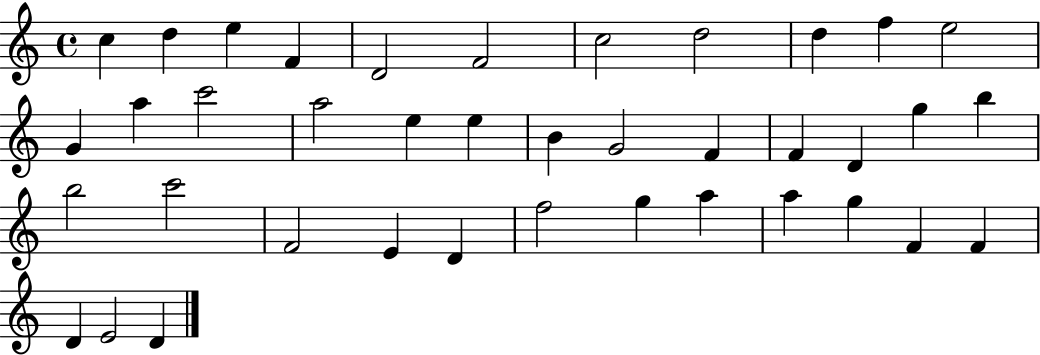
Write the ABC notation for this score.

X:1
T:
M:C
L:1/8
K:C
c2 d2 e2 F2 | D4 F4 | c4 d4 | d2 f2 e4 |
G2 a2 c'4 | a4 e2 e2 | B2 G4 F2 | F2 D2 g2 b2 |
b4 c'4 | F4 E2 D2 | f4 g2 a2 | a2 g2 F2 F2 |
D2 E4 D2 |]